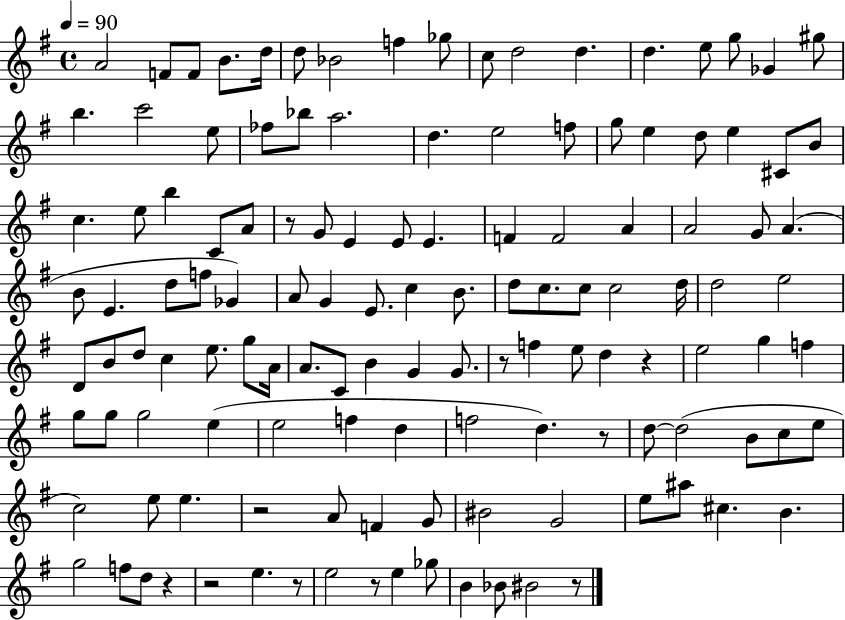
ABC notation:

X:1
T:
M:C
L:1/8
Q:1/4=90
K:G
A4 =F =F B3/2 d/2 | d _B4 =f2 _g | c d4 d3 | d3 e g _G2 ^g |
b3 c'4 e | _f _b a6 | d3 e4 =f | g e2 d e2 ^C B |
c3 e b2 C A | z G E2 E E3 | =F2 =F4 A2 | A4 G (A3 |
B E3 d =f _G2) | A G2 E3/2 c2 B3/2 | d c3/2 c c4 d/2 | d4 e4 |
D B d c2 e3/2 g A/2 | A3/2 C B2 G2 G3/2 | z =f2 e d2 z2 | e4 g2 =f2 |
g g g4 (e2 | e4 =f2 d2 | =f4 d3) z | d- (d4 B c e |
c4) e e3 | z4 A =F2 G | ^B4 G4 | e ^a ^c3 B3 |
g4 =f d z2 | z4 e3 z | e4 z e2 _g | B2 _B ^B4 z |]